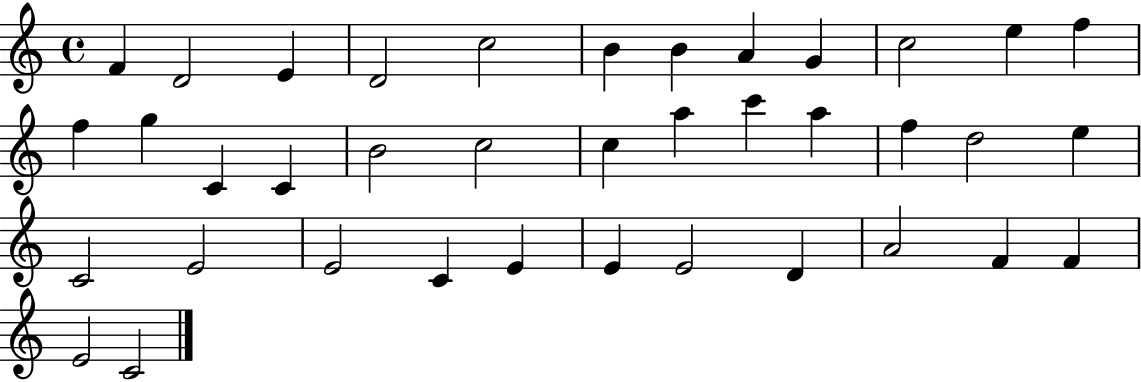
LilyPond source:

{
  \clef treble
  \time 4/4
  \defaultTimeSignature
  \key c \major
  f'4 d'2 e'4 | d'2 c''2 | b'4 b'4 a'4 g'4 | c''2 e''4 f''4 | \break f''4 g''4 c'4 c'4 | b'2 c''2 | c''4 a''4 c'''4 a''4 | f''4 d''2 e''4 | \break c'2 e'2 | e'2 c'4 e'4 | e'4 e'2 d'4 | a'2 f'4 f'4 | \break e'2 c'2 | \bar "|."
}